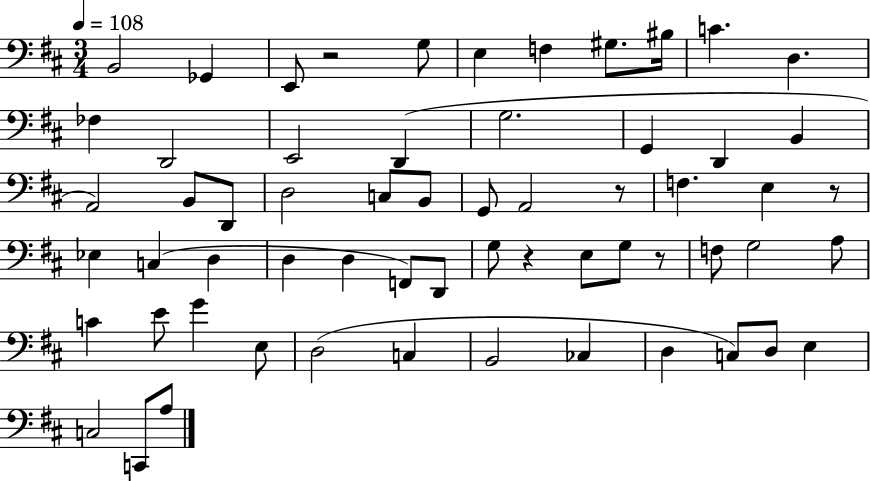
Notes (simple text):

B2/h Gb2/q E2/e R/h G3/e E3/q F3/q G#3/e. B#3/s C4/q. D3/q. Fb3/q D2/h E2/h D2/q G3/h. G2/q D2/q B2/q A2/h B2/e D2/e D3/h C3/e B2/e G2/e A2/h R/e F3/q. E3/q R/e Eb3/q C3/q D3/q D3/q D3/q F2/e D2/e G3/e R/q E3/e G3/e R/e F3/e G3/h A3/e C4/q E4/e G4/q E3/e D3/h C3/q B2/h Cb3/q D3/q C3/e D3/e E3/q C3/h C2/e A3/e